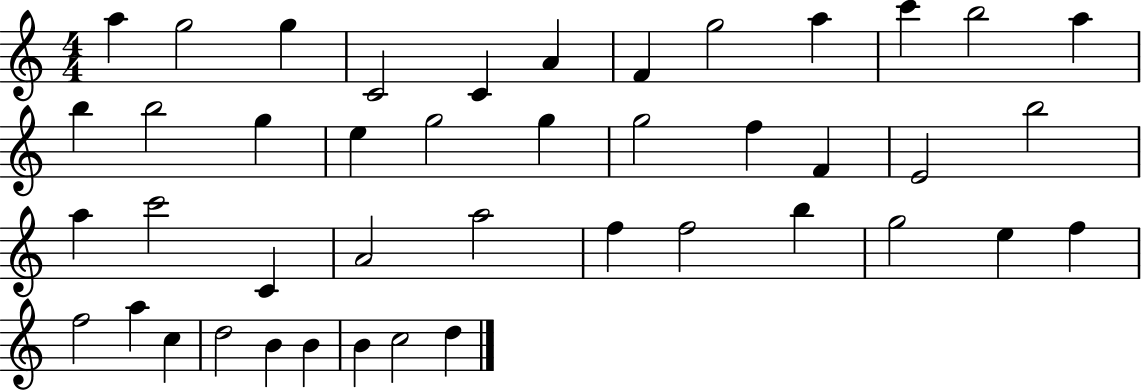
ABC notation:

X:1
T:
M:4/4
L:1/8
K:C
a2 g4 g2 | C4 C2 A2 | F2 g4 a2 | c'2 b4 a2 |
b2 b4 g2 | e2 g4 g2 | g4 f2 F2 | E4 b4 |
a2 c'4 C2 | A4 a4 | f2 f4 b2 | g4 e2 f2 |
f4 a2 c2 | d4 B2 B2 | B2 c4 d2 |]